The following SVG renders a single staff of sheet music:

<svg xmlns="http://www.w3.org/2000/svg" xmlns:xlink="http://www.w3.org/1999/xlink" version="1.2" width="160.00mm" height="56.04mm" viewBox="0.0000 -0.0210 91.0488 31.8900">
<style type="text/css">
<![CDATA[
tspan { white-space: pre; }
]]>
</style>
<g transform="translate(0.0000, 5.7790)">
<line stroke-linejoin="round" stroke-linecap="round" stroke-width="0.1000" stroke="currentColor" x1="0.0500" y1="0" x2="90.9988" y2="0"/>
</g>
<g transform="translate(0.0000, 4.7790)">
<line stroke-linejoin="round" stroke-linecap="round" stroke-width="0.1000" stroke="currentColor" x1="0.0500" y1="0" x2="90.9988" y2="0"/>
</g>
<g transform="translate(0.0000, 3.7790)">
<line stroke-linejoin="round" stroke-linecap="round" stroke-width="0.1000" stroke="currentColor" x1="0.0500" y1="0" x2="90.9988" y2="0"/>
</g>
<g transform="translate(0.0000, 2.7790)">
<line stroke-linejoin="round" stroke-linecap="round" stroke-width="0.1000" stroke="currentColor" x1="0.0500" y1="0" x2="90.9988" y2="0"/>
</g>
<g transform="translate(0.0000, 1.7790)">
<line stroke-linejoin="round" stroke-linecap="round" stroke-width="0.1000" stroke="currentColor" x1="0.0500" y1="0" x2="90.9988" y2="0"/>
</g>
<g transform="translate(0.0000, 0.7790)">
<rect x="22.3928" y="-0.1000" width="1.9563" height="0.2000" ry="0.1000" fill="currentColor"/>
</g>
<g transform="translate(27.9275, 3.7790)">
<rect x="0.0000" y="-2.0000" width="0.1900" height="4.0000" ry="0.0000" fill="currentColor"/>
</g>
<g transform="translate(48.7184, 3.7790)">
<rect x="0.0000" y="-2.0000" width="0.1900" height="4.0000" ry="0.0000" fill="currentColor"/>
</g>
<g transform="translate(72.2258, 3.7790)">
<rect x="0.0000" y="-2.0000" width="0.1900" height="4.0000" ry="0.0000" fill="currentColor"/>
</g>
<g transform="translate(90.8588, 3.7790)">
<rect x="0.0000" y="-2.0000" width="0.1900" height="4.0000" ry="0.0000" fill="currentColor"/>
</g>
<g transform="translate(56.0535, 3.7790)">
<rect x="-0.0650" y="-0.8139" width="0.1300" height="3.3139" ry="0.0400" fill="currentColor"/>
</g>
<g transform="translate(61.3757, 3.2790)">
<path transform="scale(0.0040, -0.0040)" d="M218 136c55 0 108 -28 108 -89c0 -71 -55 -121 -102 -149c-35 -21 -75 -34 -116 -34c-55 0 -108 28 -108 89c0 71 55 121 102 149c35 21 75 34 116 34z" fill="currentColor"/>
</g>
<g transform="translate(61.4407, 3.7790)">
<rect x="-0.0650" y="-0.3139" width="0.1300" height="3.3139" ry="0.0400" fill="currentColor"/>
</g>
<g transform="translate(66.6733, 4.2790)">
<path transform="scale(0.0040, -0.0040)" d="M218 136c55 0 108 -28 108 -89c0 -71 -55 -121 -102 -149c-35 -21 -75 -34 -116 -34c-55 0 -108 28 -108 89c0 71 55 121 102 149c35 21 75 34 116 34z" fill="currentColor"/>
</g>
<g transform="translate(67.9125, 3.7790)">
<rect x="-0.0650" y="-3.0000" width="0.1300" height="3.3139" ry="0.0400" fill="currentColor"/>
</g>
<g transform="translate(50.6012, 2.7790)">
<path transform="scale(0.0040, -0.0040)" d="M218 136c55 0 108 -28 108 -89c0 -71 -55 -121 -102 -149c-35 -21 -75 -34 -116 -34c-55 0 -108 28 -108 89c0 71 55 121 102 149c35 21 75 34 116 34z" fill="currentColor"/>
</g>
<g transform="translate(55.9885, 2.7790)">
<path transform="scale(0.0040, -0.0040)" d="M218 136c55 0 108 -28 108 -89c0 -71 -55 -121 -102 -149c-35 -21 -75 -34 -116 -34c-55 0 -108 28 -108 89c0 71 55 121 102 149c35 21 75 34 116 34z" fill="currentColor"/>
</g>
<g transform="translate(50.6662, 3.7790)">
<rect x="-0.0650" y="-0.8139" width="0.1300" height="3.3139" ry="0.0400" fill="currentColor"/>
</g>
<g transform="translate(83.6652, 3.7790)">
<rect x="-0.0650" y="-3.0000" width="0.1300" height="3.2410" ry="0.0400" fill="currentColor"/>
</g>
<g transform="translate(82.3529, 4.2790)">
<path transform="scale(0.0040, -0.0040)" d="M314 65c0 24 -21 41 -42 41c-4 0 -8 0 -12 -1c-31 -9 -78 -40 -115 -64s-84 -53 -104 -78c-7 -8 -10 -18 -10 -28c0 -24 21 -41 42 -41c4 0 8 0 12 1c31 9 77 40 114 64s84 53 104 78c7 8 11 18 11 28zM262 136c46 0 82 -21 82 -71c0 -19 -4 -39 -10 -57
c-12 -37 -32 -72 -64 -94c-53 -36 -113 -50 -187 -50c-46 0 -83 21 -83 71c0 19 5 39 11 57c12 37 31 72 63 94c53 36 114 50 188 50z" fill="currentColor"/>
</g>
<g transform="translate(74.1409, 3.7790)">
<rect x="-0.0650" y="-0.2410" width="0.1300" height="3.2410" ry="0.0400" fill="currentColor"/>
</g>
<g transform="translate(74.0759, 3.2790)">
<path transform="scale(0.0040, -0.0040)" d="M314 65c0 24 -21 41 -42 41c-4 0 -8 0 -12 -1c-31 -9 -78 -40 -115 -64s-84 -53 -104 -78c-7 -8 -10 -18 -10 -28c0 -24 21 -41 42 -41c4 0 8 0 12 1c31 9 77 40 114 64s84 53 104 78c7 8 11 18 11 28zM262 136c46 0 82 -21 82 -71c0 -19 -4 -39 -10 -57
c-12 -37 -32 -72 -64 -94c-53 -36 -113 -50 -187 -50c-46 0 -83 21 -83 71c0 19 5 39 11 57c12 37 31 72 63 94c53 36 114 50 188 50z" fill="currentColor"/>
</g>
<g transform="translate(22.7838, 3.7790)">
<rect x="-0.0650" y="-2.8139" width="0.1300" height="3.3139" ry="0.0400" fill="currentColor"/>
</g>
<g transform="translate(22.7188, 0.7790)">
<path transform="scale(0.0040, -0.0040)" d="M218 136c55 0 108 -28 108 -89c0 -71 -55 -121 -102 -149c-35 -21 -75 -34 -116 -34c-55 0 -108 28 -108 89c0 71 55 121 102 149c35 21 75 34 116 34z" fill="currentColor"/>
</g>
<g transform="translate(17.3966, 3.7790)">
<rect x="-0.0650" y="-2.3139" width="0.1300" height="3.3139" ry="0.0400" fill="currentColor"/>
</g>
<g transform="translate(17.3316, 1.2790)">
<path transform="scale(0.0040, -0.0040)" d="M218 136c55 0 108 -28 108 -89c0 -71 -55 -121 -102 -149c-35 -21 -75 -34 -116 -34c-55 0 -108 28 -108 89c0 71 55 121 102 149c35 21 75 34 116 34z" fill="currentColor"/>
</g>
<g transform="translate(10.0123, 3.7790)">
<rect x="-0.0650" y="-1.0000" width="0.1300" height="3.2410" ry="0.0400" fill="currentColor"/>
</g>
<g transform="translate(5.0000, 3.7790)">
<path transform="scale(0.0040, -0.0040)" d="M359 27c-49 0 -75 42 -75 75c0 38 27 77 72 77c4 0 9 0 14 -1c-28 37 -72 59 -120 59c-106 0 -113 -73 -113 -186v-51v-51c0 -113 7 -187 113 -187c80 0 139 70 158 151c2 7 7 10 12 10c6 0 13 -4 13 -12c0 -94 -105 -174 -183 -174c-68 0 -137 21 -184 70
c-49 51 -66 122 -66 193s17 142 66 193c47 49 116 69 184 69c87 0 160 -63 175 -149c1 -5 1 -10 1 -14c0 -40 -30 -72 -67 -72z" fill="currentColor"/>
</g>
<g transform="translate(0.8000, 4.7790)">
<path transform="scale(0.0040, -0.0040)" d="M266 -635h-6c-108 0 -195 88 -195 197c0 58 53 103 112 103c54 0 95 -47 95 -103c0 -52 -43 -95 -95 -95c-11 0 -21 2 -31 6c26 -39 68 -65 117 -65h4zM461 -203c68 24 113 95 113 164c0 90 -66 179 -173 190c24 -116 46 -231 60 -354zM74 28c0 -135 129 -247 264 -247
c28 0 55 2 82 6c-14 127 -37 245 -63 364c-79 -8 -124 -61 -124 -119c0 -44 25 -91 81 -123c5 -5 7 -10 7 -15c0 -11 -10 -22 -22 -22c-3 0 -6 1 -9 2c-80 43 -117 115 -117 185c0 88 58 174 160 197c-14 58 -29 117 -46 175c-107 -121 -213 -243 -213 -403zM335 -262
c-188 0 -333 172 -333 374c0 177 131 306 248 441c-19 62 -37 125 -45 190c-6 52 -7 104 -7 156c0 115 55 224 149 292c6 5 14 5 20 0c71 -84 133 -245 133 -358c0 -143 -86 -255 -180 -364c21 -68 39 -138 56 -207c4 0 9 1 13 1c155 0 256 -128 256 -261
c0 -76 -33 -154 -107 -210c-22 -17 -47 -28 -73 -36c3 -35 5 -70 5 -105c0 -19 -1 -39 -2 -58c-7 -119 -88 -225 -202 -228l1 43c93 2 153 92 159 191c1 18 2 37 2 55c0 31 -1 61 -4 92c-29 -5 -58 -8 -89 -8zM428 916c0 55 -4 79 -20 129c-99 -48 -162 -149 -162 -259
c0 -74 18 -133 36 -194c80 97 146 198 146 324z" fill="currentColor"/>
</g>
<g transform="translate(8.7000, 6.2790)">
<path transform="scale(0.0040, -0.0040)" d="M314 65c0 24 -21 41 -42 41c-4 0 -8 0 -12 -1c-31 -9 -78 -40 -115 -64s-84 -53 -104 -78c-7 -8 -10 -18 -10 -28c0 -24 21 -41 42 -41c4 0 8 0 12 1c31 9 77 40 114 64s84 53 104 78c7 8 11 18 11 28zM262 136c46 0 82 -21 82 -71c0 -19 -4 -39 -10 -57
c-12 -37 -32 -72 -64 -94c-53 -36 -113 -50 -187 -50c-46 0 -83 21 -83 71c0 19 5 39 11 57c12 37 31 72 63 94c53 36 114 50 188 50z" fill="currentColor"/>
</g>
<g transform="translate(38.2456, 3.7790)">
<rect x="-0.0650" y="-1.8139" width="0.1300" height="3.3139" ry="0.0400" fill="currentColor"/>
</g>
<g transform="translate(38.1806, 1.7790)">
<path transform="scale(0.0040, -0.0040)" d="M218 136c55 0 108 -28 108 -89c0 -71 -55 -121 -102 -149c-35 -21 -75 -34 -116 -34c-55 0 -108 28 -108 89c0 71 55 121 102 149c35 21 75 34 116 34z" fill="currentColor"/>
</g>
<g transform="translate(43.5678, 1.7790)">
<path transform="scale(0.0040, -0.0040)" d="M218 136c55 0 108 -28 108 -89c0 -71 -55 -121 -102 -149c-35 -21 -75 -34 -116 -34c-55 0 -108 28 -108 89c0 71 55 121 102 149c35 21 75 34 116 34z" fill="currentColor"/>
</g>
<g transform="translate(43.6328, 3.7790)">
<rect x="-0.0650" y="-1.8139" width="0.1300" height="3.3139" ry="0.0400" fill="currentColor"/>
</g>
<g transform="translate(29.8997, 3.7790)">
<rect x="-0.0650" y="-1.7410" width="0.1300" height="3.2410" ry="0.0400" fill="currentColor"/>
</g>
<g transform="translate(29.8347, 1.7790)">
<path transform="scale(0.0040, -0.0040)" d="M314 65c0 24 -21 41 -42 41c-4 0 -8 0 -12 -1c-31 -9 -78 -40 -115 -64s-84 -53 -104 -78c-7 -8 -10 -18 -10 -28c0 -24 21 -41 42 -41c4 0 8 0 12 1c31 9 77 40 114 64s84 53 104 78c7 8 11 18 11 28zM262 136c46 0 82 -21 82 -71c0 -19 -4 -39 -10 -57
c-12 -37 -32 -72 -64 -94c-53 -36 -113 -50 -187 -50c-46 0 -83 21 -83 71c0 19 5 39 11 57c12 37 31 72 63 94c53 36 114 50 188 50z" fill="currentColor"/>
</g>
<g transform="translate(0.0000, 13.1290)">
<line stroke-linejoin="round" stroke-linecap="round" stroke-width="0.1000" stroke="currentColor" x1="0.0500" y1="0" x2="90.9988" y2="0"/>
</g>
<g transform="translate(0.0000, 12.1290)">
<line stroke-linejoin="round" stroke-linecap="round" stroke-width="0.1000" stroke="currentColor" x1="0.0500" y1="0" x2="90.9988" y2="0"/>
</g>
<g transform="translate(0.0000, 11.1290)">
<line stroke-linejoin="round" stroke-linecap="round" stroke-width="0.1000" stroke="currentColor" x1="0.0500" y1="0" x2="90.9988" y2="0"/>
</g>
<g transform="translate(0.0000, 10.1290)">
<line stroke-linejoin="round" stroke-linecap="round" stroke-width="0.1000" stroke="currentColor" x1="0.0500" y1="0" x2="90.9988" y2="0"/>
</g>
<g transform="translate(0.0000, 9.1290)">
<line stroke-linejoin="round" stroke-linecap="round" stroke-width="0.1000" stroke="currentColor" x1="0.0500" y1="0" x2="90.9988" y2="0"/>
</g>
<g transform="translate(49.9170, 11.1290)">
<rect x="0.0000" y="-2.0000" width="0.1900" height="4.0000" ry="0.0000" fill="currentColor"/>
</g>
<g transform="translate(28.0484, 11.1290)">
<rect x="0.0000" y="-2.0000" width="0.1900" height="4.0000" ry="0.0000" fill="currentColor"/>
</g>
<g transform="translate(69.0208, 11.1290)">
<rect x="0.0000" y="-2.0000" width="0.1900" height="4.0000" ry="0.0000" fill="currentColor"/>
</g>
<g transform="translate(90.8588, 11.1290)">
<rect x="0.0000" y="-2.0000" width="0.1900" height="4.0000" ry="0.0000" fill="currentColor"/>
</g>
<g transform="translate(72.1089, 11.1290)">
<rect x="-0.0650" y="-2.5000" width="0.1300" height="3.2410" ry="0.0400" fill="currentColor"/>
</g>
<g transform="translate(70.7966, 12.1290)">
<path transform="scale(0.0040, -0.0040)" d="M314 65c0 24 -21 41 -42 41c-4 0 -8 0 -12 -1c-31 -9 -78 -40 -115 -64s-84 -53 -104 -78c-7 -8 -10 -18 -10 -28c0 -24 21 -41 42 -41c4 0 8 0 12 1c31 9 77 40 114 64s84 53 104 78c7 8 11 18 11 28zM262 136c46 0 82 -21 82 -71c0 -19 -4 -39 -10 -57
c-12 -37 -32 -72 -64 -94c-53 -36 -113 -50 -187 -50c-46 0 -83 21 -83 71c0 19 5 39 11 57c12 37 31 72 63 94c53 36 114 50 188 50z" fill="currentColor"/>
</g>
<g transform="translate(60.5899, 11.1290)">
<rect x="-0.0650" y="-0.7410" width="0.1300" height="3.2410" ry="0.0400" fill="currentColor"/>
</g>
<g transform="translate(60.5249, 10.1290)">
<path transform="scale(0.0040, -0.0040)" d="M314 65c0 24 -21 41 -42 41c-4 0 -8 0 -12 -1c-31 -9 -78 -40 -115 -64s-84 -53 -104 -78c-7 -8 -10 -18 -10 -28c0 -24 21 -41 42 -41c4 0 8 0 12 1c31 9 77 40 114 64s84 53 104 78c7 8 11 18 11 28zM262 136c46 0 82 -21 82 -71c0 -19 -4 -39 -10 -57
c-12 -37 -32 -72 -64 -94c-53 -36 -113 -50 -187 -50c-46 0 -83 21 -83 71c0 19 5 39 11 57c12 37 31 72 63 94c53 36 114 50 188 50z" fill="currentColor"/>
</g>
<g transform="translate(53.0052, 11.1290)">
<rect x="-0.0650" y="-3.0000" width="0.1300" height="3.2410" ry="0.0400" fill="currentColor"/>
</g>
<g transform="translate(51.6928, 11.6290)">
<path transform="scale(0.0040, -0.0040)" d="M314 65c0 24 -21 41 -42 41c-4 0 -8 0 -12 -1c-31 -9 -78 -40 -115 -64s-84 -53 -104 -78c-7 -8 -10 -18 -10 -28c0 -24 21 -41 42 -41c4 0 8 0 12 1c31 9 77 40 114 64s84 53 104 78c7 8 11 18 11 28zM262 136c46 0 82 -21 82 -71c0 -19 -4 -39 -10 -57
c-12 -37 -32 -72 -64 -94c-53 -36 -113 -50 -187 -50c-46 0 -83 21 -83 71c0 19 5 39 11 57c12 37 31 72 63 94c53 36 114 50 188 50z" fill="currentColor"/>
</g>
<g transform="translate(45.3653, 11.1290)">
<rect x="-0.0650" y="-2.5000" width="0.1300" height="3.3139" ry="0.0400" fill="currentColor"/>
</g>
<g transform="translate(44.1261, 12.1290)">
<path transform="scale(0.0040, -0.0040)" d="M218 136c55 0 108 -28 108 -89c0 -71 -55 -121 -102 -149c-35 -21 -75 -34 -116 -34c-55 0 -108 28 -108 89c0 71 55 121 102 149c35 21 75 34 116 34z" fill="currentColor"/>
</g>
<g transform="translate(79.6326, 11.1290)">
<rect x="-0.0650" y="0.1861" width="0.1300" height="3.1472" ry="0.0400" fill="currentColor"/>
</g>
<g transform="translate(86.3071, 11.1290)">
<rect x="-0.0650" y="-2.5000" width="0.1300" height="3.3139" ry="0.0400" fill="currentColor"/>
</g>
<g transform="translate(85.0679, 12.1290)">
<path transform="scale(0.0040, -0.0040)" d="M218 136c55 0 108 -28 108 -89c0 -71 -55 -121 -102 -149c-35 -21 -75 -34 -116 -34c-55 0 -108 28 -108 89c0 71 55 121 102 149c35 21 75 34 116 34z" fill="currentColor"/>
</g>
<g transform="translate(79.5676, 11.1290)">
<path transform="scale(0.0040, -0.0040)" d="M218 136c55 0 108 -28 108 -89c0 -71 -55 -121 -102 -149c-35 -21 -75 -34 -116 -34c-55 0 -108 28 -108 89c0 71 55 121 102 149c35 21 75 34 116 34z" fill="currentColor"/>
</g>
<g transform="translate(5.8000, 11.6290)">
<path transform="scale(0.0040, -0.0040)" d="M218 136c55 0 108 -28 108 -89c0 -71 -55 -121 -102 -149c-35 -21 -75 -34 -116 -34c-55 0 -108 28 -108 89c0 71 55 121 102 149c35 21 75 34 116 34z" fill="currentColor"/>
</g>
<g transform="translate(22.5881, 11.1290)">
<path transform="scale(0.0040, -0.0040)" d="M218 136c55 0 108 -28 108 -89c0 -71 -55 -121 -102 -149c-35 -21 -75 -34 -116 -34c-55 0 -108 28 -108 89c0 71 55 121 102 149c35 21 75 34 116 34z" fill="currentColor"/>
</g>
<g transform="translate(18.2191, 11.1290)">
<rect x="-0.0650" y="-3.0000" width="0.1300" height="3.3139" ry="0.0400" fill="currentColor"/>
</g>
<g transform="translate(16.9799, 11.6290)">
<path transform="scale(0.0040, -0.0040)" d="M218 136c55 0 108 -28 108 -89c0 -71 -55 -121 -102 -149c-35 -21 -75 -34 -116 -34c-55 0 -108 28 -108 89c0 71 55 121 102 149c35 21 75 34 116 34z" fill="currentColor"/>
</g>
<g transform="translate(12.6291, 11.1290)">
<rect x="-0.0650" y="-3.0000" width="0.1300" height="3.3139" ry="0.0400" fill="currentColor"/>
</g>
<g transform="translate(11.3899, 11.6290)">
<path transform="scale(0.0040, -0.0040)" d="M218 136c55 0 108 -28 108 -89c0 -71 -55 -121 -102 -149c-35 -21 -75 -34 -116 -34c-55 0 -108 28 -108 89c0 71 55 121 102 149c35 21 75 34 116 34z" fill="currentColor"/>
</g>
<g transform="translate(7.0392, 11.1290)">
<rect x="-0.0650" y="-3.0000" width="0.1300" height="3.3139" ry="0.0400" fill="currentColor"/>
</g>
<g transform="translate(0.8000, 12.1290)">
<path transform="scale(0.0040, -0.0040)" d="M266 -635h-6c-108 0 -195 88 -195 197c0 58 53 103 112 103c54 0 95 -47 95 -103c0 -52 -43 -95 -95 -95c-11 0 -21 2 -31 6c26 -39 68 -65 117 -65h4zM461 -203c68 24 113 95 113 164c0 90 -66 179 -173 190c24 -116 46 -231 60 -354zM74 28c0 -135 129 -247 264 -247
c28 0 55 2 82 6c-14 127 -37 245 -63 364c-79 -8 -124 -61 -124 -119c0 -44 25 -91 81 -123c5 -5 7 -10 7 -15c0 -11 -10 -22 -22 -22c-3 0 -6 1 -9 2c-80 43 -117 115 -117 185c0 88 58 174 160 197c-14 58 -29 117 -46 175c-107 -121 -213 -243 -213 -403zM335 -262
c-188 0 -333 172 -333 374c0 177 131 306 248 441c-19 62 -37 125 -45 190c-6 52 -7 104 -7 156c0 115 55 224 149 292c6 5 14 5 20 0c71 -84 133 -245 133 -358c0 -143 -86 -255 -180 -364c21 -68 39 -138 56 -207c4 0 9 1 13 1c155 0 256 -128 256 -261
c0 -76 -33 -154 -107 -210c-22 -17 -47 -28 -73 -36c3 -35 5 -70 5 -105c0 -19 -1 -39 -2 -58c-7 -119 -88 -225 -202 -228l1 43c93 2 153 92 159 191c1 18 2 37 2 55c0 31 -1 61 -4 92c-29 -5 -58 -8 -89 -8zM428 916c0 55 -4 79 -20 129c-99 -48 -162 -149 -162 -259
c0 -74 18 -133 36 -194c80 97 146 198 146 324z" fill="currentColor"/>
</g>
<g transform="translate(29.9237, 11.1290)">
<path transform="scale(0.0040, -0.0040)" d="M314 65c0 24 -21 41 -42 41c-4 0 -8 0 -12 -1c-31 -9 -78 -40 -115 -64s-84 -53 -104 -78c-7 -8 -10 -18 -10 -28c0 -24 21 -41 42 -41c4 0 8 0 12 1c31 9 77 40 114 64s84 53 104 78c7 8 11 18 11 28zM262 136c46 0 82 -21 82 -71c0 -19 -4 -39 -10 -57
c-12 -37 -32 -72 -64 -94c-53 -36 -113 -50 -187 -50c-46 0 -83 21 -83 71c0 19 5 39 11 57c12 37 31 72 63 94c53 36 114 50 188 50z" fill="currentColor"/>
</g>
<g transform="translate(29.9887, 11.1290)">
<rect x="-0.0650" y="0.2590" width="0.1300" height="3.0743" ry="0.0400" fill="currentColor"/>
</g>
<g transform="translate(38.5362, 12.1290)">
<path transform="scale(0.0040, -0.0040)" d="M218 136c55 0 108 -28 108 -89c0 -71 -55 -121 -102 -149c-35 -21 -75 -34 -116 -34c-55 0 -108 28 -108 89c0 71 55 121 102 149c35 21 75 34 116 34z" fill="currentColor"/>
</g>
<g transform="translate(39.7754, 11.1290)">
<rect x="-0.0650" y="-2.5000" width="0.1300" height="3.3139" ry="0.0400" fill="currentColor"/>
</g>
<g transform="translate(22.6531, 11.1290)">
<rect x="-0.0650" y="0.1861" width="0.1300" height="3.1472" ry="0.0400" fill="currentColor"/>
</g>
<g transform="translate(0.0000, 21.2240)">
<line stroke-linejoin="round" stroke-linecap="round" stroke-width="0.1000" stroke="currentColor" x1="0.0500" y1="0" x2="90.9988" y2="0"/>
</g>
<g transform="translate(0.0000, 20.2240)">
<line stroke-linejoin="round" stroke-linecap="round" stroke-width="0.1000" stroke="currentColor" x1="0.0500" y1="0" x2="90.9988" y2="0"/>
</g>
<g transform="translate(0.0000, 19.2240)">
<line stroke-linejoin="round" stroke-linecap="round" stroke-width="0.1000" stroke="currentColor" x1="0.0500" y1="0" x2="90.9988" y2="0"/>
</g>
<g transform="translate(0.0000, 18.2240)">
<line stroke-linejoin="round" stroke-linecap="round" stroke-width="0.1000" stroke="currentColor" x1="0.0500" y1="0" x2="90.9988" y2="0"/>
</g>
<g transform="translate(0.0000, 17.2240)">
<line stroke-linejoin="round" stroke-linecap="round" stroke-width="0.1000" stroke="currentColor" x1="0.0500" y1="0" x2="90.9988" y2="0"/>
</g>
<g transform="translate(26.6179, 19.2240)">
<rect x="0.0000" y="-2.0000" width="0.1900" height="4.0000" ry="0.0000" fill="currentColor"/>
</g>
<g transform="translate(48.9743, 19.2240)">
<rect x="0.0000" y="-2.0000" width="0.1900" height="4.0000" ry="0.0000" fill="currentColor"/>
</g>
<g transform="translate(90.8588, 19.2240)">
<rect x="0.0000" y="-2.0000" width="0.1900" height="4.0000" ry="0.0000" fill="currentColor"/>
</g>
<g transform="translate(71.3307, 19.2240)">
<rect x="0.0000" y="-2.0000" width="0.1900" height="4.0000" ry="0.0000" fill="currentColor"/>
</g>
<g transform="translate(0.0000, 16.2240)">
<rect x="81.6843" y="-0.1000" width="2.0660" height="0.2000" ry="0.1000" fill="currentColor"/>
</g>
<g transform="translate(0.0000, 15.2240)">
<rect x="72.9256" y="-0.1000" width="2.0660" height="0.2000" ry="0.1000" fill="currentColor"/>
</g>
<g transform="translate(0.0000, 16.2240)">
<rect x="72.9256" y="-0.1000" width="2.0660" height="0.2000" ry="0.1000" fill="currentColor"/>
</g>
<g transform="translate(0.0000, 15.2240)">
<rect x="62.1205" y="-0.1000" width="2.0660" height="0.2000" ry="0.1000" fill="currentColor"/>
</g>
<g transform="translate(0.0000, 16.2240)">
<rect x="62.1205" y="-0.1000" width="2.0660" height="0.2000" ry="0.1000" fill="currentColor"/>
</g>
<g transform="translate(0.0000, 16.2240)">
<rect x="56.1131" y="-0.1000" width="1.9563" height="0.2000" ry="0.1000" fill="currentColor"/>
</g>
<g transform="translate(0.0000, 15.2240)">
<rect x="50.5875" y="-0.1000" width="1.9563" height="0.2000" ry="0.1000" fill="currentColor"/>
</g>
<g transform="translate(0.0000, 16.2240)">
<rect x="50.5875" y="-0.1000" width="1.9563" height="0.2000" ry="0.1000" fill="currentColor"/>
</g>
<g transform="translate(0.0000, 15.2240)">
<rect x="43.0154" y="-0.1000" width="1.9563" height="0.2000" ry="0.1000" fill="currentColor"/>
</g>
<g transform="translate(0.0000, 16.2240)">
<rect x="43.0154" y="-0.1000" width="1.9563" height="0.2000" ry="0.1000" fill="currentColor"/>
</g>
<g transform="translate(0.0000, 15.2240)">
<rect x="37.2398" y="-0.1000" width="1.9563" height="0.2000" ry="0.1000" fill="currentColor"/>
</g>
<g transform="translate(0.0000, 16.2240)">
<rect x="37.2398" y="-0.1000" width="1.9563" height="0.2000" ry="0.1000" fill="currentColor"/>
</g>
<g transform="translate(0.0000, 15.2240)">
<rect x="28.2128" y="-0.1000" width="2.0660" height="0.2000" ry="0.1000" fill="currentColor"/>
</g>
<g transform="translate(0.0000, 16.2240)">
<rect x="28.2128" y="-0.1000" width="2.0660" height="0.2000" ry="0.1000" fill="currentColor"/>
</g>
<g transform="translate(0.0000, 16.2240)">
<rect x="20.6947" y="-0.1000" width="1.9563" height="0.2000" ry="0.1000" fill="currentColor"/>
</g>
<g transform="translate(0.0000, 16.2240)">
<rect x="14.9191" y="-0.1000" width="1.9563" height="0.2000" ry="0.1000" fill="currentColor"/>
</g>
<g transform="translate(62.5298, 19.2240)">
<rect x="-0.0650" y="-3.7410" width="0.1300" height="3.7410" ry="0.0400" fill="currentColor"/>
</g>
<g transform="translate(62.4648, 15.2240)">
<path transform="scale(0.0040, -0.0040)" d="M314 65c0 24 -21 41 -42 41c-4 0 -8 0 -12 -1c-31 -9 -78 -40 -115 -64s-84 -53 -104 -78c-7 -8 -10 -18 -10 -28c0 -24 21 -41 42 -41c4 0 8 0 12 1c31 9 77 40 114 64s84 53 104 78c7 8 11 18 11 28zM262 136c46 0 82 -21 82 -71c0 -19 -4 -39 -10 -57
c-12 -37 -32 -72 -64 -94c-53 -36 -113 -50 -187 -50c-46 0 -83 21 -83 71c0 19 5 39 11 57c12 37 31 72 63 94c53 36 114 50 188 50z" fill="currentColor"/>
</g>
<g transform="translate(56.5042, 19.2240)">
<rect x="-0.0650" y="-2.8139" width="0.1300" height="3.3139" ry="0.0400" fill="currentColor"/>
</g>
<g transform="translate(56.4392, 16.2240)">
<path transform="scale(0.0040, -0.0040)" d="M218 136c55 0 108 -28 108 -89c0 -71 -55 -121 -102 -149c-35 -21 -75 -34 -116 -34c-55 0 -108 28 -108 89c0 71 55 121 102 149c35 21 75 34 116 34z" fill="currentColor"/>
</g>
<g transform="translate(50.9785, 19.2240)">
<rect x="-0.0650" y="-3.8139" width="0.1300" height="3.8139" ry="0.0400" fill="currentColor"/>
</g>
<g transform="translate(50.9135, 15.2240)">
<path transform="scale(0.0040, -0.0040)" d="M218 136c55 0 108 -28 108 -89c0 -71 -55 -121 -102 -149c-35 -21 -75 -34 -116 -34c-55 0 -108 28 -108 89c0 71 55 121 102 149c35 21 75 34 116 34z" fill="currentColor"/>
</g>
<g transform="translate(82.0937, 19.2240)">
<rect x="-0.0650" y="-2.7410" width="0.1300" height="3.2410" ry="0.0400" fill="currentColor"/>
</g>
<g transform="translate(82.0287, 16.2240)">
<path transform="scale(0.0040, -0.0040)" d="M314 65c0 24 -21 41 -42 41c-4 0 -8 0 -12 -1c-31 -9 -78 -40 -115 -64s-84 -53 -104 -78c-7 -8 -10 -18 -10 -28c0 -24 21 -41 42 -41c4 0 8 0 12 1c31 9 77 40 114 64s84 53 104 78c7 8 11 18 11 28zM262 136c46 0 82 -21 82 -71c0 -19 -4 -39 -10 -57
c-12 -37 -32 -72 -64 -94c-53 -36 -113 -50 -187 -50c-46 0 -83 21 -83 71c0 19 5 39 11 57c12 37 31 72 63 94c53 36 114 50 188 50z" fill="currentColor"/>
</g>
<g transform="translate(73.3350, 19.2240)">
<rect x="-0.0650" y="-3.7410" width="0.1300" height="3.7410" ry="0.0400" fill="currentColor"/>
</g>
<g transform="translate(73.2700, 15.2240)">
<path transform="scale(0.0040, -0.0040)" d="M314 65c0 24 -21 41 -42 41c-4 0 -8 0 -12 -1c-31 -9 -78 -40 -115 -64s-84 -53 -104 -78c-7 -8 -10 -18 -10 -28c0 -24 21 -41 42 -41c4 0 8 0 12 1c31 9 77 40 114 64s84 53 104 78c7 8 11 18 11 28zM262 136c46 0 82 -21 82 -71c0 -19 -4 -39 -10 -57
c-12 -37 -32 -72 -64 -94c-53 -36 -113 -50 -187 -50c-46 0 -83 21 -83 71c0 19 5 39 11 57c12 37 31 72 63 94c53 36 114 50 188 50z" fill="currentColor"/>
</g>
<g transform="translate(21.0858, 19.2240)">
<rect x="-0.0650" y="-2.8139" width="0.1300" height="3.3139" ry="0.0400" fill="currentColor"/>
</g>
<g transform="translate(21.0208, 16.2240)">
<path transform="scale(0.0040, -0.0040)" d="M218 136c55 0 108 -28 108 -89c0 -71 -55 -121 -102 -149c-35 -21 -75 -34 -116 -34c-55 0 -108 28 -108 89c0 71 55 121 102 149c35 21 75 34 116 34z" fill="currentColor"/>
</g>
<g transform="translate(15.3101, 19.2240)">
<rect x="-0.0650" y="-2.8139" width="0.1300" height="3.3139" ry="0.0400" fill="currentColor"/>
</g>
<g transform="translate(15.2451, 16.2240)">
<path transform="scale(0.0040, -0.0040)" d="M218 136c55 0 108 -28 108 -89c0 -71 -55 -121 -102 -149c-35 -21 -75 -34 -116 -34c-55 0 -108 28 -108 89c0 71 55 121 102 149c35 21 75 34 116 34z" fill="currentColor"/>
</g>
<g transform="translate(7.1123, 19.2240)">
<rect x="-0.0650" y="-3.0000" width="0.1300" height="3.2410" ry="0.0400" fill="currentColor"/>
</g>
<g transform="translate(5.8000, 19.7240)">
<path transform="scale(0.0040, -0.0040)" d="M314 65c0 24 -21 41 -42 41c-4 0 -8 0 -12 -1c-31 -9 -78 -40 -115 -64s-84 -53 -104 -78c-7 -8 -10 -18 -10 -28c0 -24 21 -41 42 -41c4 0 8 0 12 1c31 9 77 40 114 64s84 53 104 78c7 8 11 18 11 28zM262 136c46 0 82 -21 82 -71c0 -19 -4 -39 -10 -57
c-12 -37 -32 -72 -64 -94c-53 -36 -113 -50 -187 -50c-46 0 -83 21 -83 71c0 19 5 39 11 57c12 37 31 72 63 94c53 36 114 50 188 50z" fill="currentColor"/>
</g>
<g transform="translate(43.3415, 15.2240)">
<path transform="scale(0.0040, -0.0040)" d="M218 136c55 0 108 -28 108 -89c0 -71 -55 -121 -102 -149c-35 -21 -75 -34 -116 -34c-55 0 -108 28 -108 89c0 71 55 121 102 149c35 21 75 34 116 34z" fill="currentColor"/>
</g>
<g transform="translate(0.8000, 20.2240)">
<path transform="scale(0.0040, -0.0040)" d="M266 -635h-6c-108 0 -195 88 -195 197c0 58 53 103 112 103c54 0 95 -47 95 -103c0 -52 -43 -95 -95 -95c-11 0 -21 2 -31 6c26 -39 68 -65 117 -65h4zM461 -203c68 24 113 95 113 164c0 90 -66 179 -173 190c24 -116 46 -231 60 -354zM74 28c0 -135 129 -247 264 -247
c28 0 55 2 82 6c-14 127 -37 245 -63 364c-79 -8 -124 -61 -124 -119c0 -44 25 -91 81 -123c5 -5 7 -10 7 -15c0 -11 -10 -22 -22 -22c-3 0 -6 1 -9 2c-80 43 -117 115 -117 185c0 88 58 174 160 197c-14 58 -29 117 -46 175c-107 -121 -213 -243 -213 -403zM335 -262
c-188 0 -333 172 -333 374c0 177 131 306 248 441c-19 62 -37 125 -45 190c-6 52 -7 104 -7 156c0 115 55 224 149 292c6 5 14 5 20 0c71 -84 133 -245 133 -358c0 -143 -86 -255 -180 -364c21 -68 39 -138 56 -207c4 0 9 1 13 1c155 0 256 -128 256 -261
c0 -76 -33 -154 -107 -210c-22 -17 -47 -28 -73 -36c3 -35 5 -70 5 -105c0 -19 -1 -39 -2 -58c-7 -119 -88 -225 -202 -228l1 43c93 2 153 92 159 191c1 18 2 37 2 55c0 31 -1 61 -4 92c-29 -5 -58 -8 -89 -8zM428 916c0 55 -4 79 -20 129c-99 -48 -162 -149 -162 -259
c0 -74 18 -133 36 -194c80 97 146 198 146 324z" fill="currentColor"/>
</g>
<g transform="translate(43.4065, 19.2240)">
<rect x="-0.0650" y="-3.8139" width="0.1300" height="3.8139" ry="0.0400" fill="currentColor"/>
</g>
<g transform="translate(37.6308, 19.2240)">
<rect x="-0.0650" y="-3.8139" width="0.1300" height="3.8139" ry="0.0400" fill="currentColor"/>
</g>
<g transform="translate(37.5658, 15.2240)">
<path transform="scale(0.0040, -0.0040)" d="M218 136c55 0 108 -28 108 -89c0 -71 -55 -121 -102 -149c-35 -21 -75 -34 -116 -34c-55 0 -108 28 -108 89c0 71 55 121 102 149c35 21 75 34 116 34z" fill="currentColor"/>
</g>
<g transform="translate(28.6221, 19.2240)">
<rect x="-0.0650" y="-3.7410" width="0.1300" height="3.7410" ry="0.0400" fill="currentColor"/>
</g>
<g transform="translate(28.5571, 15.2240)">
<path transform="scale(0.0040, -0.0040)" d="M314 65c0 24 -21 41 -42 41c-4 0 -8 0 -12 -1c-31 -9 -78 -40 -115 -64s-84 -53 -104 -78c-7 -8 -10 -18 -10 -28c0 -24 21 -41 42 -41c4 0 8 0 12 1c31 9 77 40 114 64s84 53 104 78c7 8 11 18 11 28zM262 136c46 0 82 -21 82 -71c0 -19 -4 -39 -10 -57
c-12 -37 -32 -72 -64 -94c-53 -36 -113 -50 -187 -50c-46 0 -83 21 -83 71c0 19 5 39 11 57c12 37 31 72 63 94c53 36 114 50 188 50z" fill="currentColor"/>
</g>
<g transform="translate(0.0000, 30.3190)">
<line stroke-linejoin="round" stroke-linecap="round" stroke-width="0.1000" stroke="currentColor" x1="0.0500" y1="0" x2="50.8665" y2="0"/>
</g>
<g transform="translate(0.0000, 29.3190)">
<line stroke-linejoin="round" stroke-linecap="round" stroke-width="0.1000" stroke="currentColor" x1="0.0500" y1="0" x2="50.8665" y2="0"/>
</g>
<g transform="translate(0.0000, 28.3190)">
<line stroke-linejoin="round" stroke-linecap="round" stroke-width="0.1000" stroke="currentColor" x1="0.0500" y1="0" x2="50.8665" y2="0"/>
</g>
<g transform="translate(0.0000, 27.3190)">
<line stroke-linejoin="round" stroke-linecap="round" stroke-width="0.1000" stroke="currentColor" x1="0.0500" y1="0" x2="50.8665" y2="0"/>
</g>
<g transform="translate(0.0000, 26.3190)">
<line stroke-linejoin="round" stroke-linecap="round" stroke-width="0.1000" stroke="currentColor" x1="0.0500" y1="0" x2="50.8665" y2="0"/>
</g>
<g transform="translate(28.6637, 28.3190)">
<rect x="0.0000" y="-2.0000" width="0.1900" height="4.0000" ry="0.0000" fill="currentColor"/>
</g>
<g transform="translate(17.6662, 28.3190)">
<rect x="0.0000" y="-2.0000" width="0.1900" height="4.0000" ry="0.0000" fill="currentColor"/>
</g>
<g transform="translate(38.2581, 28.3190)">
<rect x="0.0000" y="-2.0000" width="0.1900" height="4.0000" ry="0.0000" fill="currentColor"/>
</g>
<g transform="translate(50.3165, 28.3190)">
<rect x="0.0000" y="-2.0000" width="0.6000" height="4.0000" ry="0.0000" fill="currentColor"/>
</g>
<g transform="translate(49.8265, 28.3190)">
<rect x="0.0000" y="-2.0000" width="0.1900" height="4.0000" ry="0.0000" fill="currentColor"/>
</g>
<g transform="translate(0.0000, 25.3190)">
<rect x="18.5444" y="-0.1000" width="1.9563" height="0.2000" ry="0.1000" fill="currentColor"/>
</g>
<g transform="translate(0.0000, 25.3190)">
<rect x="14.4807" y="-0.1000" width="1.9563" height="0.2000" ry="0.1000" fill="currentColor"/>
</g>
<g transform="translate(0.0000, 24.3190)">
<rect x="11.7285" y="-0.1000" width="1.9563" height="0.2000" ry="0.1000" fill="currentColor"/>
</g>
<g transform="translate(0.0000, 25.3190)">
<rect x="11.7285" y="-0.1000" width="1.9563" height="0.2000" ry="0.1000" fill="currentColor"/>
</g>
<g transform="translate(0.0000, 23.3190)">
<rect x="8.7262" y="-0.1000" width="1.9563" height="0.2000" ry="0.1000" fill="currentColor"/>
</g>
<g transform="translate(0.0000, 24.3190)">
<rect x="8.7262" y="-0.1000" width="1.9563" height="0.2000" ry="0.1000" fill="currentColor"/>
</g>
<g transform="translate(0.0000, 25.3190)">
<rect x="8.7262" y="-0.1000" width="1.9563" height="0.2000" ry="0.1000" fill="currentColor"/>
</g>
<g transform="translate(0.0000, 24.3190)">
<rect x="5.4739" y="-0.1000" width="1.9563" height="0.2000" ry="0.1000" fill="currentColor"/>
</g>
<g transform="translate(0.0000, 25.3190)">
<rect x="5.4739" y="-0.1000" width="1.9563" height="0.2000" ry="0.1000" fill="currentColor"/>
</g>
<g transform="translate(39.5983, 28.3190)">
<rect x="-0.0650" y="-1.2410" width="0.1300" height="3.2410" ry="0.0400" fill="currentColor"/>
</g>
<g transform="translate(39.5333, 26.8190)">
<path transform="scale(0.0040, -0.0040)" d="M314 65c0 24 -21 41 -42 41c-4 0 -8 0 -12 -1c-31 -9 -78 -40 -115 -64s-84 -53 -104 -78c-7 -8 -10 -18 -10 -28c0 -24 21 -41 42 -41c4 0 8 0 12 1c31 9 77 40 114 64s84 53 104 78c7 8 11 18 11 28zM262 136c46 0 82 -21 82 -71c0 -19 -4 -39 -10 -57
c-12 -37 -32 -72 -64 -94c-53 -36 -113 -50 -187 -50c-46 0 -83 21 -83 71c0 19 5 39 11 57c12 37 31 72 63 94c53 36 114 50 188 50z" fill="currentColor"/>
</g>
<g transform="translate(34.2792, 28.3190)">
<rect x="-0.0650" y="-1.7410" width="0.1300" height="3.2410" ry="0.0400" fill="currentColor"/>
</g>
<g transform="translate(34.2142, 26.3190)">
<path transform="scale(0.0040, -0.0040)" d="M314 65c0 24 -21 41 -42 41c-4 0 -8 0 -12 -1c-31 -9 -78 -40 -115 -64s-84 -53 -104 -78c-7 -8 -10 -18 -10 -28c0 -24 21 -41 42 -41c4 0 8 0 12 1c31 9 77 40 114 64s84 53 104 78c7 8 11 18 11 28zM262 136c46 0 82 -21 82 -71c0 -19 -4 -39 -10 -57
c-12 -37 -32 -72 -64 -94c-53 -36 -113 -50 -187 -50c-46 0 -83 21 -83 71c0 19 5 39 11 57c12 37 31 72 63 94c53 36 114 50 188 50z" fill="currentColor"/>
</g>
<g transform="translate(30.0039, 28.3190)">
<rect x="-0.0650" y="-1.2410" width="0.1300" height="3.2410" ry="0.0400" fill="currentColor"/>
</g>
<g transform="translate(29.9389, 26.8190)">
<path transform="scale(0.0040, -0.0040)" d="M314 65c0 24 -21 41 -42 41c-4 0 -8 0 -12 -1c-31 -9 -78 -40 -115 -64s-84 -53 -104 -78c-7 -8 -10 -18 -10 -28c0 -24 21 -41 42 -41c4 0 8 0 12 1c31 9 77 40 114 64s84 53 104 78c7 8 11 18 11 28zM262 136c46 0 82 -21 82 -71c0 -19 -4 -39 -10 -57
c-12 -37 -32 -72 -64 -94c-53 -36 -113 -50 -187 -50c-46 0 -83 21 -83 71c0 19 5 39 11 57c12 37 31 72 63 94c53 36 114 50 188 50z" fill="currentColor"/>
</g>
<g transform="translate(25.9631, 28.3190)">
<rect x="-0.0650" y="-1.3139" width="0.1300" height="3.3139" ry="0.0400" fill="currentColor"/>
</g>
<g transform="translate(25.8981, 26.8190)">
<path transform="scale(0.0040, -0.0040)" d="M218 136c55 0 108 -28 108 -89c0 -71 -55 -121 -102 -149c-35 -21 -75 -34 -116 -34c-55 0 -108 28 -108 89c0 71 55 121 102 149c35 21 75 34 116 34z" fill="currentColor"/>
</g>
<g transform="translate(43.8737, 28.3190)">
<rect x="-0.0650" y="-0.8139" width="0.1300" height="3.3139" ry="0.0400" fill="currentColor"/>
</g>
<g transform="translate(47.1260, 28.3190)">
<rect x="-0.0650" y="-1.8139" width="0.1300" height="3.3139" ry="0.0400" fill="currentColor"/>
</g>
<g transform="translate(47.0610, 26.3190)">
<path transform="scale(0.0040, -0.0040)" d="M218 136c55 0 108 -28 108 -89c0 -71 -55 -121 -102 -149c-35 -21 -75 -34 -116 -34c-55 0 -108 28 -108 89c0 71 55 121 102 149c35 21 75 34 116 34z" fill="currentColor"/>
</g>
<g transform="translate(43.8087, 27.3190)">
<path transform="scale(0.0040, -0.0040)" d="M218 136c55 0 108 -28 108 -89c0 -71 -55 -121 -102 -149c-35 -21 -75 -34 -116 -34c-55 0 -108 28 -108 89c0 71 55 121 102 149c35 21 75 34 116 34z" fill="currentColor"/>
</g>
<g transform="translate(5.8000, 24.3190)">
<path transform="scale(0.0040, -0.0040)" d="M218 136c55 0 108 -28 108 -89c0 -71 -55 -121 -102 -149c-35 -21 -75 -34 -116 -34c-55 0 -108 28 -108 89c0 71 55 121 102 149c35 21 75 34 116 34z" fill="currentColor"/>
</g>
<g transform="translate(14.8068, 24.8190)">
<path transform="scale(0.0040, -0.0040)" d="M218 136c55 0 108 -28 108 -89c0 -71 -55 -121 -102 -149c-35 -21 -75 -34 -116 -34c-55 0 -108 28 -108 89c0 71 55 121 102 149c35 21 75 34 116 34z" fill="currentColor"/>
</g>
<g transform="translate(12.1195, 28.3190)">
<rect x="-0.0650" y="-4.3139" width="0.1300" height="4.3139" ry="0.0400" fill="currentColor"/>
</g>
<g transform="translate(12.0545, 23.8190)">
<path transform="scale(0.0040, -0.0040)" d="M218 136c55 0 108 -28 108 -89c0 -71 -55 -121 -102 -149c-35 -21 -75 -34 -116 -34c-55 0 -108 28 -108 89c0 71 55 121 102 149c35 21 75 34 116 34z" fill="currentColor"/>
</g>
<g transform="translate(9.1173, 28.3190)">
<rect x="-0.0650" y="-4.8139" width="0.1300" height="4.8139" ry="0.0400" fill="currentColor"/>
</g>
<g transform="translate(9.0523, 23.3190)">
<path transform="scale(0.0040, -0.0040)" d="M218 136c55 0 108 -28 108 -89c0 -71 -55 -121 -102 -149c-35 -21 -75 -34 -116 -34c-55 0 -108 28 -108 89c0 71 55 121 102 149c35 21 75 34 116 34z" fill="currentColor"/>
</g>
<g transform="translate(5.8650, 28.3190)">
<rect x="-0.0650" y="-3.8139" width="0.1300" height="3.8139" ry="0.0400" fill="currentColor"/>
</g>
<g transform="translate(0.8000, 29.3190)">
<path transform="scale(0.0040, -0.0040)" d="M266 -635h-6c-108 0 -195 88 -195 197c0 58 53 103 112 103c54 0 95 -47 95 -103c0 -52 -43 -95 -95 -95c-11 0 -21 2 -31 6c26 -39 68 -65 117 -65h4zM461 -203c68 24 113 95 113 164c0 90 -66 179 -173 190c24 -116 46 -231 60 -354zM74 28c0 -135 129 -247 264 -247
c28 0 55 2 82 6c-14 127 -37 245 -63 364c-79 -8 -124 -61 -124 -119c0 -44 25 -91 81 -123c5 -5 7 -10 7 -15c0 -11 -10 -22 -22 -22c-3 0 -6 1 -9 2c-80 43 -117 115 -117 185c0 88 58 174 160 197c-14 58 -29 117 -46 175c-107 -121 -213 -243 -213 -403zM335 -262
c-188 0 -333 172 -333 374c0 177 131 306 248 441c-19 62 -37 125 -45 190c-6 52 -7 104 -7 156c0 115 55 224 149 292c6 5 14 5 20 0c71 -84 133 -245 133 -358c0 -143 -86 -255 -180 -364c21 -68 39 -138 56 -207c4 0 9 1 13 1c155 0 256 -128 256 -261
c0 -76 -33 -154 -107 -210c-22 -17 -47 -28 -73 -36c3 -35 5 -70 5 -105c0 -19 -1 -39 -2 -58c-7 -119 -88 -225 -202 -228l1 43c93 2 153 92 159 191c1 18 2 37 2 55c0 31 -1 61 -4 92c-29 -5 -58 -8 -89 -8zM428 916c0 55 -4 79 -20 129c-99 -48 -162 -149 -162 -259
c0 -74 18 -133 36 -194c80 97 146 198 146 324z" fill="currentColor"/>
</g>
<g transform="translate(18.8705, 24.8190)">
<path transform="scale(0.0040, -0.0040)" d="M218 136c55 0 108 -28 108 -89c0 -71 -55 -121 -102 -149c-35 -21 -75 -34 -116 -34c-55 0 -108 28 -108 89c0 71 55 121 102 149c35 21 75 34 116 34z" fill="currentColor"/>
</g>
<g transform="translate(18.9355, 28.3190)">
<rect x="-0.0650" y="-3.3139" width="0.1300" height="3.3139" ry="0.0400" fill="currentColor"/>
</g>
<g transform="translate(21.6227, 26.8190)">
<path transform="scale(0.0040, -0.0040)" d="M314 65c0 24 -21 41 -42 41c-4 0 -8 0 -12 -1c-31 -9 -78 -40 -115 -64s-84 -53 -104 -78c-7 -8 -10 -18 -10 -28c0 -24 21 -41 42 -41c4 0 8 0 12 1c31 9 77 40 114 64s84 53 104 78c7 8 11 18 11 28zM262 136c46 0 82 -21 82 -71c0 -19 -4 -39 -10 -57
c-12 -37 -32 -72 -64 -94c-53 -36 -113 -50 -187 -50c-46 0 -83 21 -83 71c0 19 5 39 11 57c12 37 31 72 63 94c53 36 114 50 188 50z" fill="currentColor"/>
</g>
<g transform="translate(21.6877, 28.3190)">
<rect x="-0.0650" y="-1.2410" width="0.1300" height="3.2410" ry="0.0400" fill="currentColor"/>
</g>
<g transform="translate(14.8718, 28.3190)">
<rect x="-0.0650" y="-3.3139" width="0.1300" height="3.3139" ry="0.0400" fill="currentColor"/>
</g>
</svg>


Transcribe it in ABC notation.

X:1
T:
M:C
L:1/8
K:C
D4 g2 a2 | f4 f2 f2 | d2 d2 c2 A2 | c4 A4 |
A2 A2 A2 B2 | B4 G2 G2 | A4 d4 | G4 B2 G2 |
A4 a2 a2 | c'4 c'2 c'2 | c'2 a2 c'4 | c'4 a4 |
c'2 e'2 d'2 b2 | b2 e4 e2 | e4 f4 | e4 d2 f2 |]